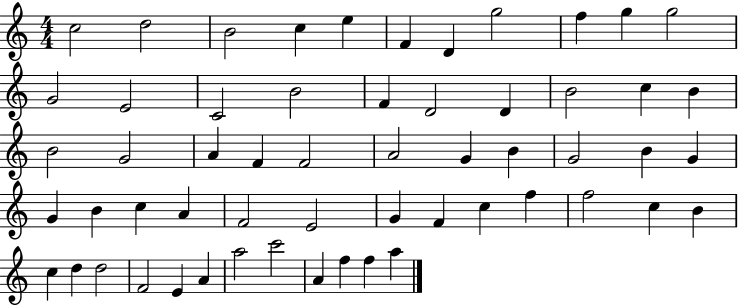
{
  \clef treble
  \numericTimeSignature
  \time 4/4
  \key c \major
  c''2 d''2 | b'2 c''4 e''4 | f'4 d'4 g''2 | f''4 g''4 g''2 | \break g'2 e'2 | c'2 b'2 | f'4 d'2 d'4 | b'2 c''4 b'4 | \break b'2 g'2 | a'4 f'4 f'2 | a'2 g'4 b'4 | g'2 b'4 g'4 | \break g'4 b'4 c''4 a'4 | f'2 e'2 | g'4 f'4 c''4 f''4 | f''2 c''4 b'4 | \break c''4 d''4 d''2 | f'2 e'4 a'4 | a''2 c'''2 | a'4 f''4 f''4 a''4 | \break \bar "|."
}